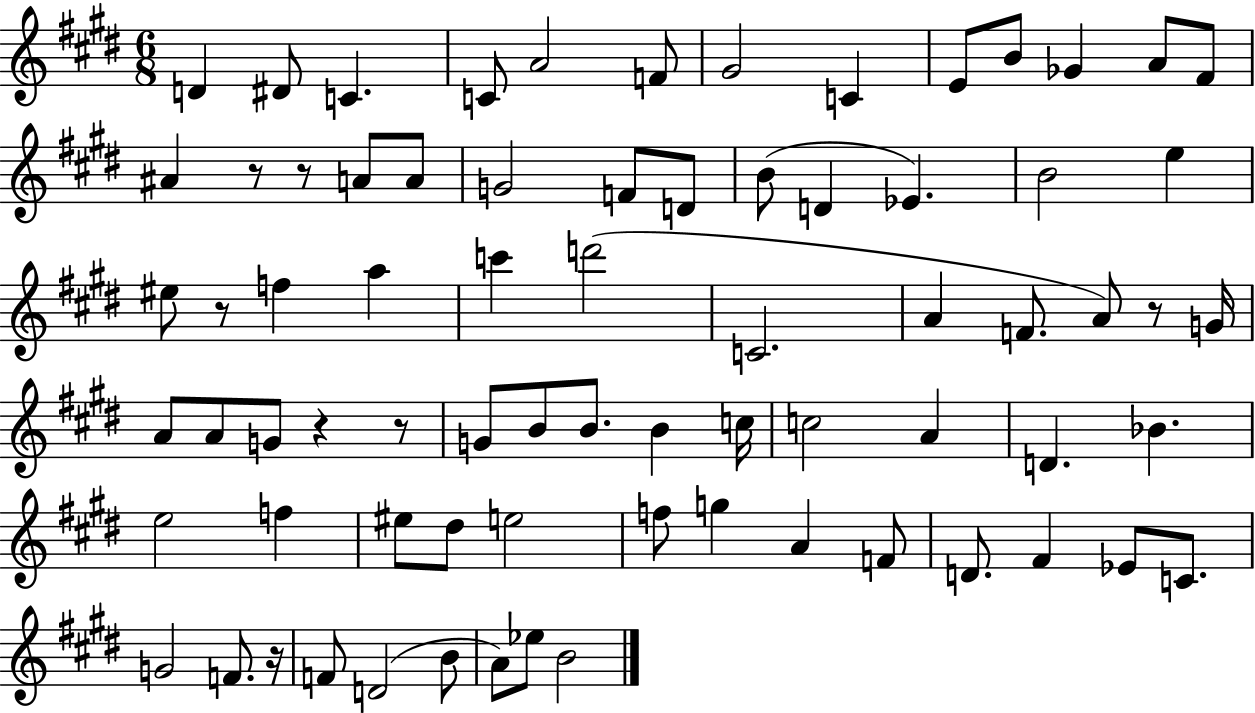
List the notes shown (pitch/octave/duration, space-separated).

D4/q D#4/e C4/q. C4/e A4/h F4/e G#4/h C4/q E4/e B4/e Gb4/q A4/e F#4/e A#4/q R/e R/e A4/e A4/e G4/h F4/e D4/e B4/e D4/q Eb4/q. B4/h E5/q E#5/e R/e F5/q A5/q C6/q D6/h C4/h. A4/q F4/e. A4/e R/e G4/s A4/e A4/e G4/e R/q R/e G4/e B4/e B4/e. B4/q C5/s C5/h A4/q D4/q. Bb4/q. E5/h F5/q E#5/e D#5/e E5/h F5/e G5/q A4/q F4/e D4/e. F#4/q Eb4/e C4/e. G4/h F4/e. R/s F4/e D4/h B4/e A4/e Eb5/e B4/h